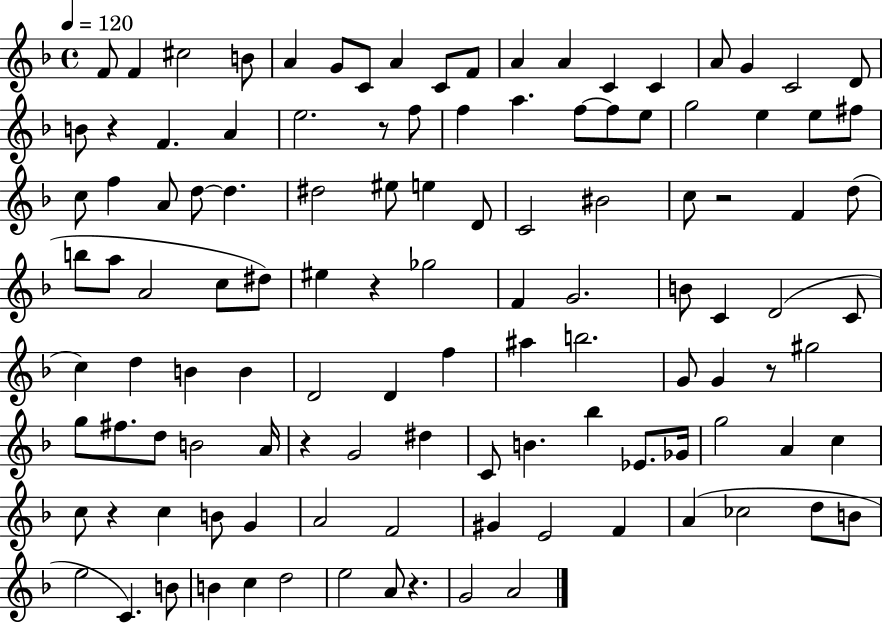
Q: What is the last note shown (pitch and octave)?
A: A4